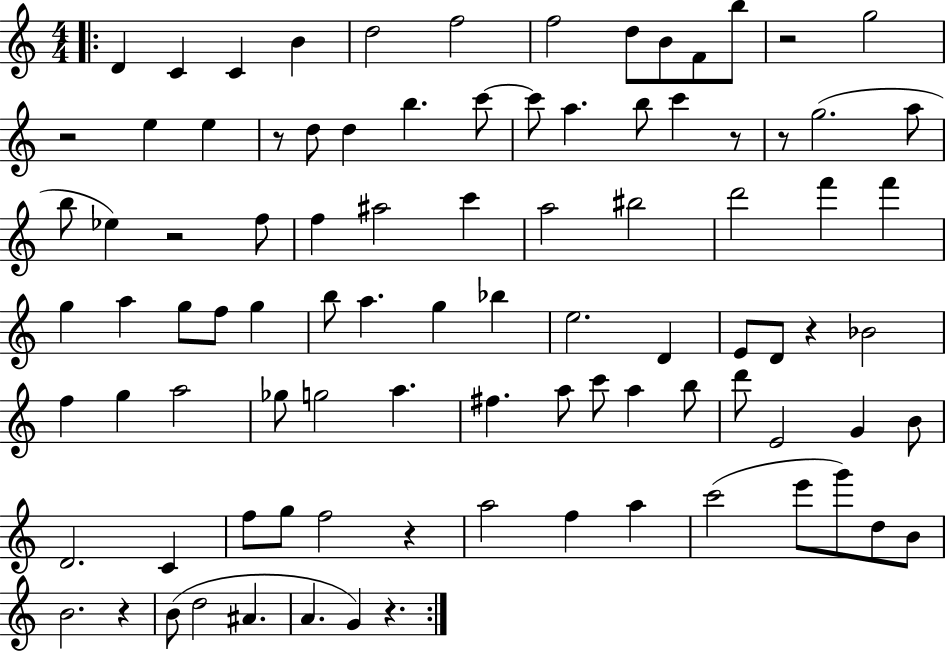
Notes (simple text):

D4/q C4/q C4/q B4/q D5/h F5/h F5/h D5/e B4/e F4/e B5/e R/h G5/h R/h E5/q E5/q R/e D5/e D5/q B5/q. C6/e C6/e A5/q. B5/e C6/q R/e R/e G5/h. A5/e B5/e Eb5/q R/h F5/e F5/q A#5/h C6/q A5/h B#5/h D6/h F6/q F6/q G5/q A5/q G5/e F5/e G5/q B5/e A5/q. G5/q Bb5/q E5/h. D4/q E4/e D4/e R/q Bb4/h F5/q G5/q A5/h Gb5/e G5/h A5/q. F#5/q. A5/e C6/e A5/q B5/e D6/e E4/h G4/q B4/e D4/h. C4/q F5/e G5/e F5/h R/q A5/h F5/q A5/q C6/h E6/e G6/e D5/e B4/e B4/h. R/q B4/e D5/h A#4/q. A4/q. G4/q R/q.